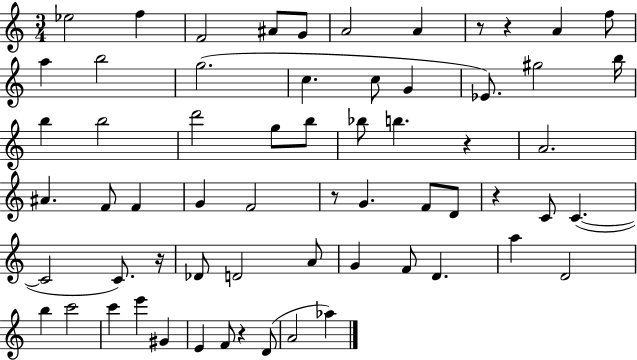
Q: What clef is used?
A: treble